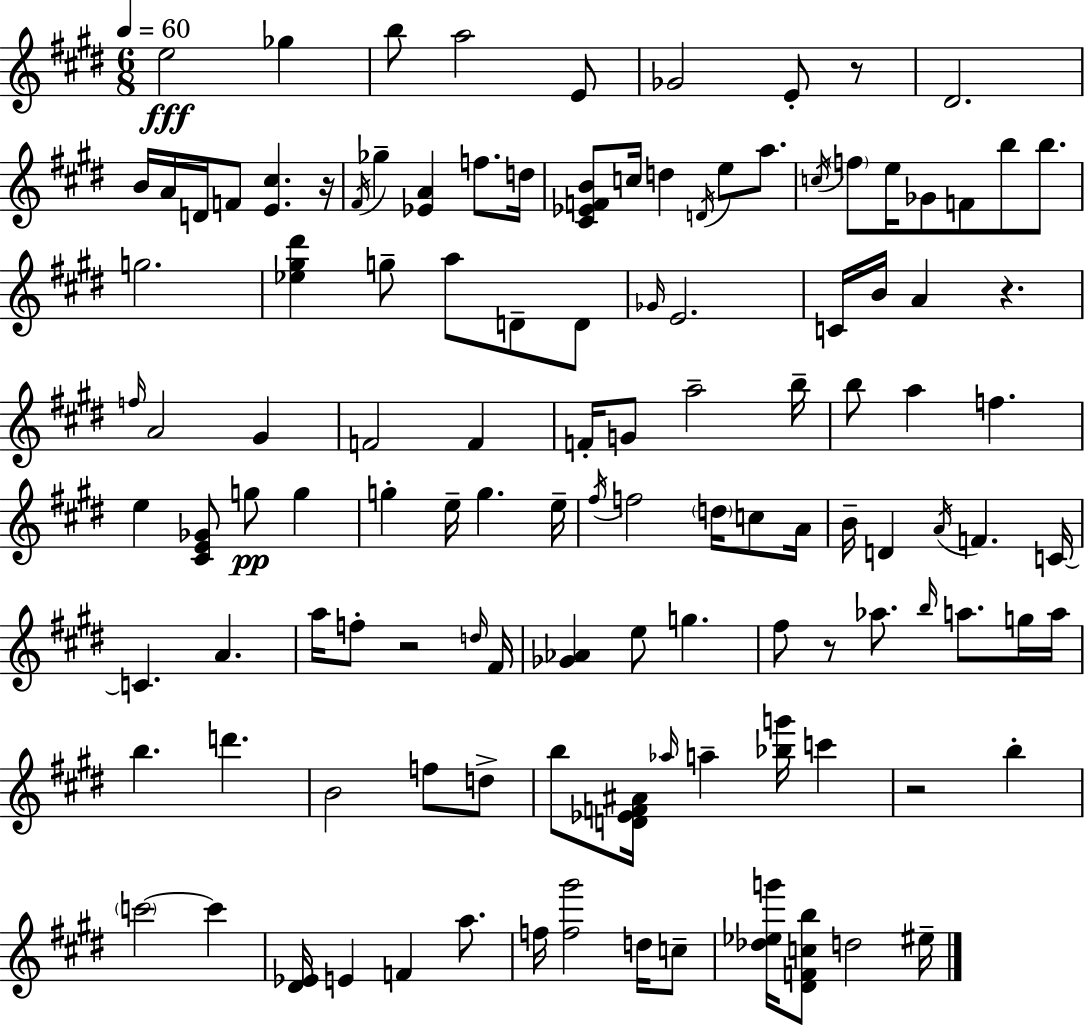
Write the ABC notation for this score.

X:1
T:
M:6/8
L:1/8
Q:1/4=60
K:E
!fff!e4 _g2 | b a4 E | _G4 .E z | D6 |
B/2 A/2 =D/2 =F [Ec]3 z/2 | {/F/2} !tenuto!_g2 [_EA]2 =f3/2 =d/2 | [C_E=FB] =c/2 =d2 {/=D/2} =e a3/2 | {/=c/2} =f e/2 _G =F b b3/2 |
=g6 | [_egd']2 !tenuto!=g a !tenuto!=D =D | {_G/2} E6 | =C/2 B/2 A2 z3 |
{=f/2} A4 G2 | =F4 =F2 | .=F/2 =G !tenuto!a4 !tenuto!b/2 | b a2 =f3 |
e2 [CE_G] !pp!=g =g2 | .=g2 !tenuto!e/2 =g3 !tenuto!e/2 | {/f/2} =f4 =d/2 =c A/2 | !tenuto!B/2 =D2 {/A/2} =F3 =C/2- |
=C3 A3 | a/2 .=f z4 {=d/2} ^F/2 | [_G_A]2 e =g3 | f z _a3/2 {b/2} =a3/2 =g/2 =a/2 |
b3 =d'3 | B4 =f !accent!=d | b [=D_E=F^A]/2 {_a/2} !tenuto!=a2 [_b=g']/2 =c'2 | z4 .b2 |
=c'4- =c'2 | [D_E]/2 =E2 =F2 a3/2 | =f/2 [=fg']4 =d/2 !tenuto!=c | [_d_e=g']/2 [^D=F=cb] =d4 !tenuto!^e/2 |]